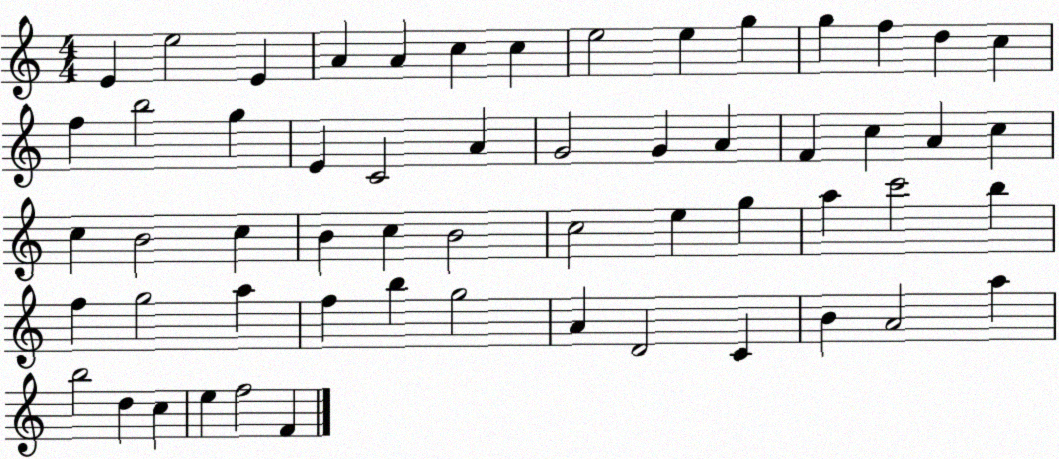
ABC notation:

X:1
T:
M:4/4
L:1/8
K:C
E2 e4 E2 | A2 A2 c2 c2 | e4 e2 g2 | g2 f2 d2 c2 |
f2 b4 g2 | E2 C4 A2 | G4 G2 A2 | F2 c2 A2 c2 |
c2 B4 c2 | B2 c2 B4 | c4 e2 g2 | a2 c'4 b2 |
f2 g4 a2 | f2 b2 g4 | A2 D4 C2 | B2 A4 a2 |
b4 d2 c2 | e2 f4 F2 |]